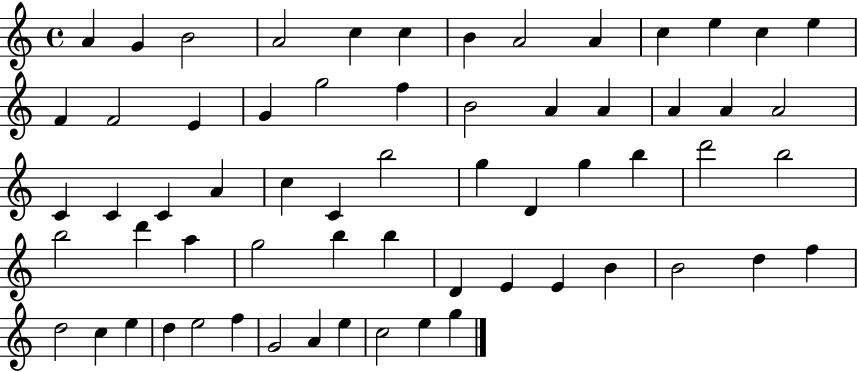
{
  \clef treble
  \time 4/4
  \defaultTimeSignature
  \key c \major
  a'4 g'4 b'2 | a'2 c''4 c''4 | b'4 a'2 a'4 | c''4 e''4 c''4 e''4 | \break f'4 f'2 e'4 | g'4 g''2 f''4 | b'2 a'4 a'4 | a'4 a'4 a'2 | \break c'4 c'4 c'4 a'4 | c''4 c'4 b''2 | g''4 d'4 g''4 b''4 | d'''2 b''2 | \break b''2 d'''4 a''4 | g''2 b''4 b''4 | d'4 e'4 e'4 b'4 | b'2 d''4 f''4 | \break d''2 c''4 e''4 | d''4 e''2 f''4 | g'2 a'4 e''4 | c''2 e''4 g''4 | \break \bar "|."
}